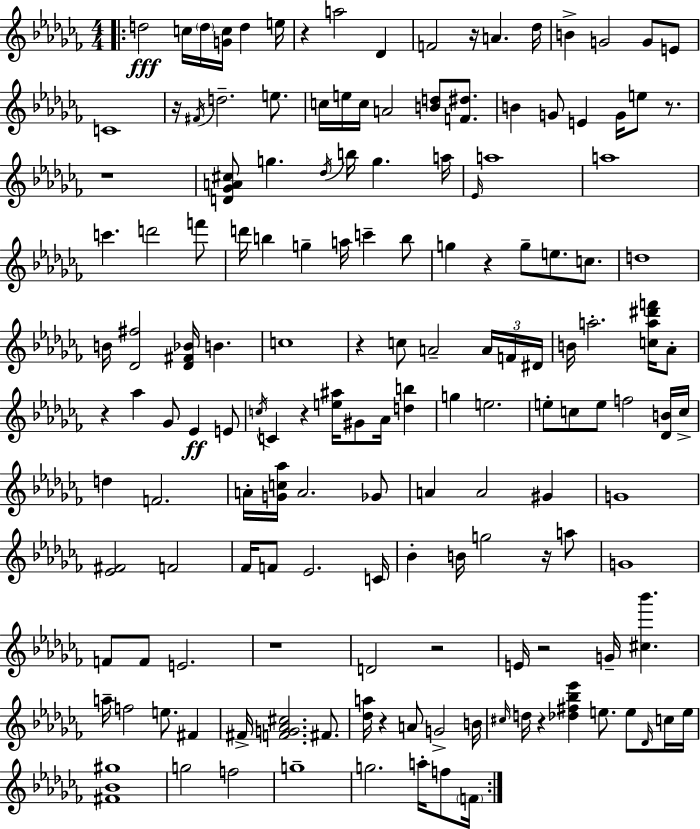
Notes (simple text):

D5/h C5/s D5/s [G4,C5]/s D5/q E5/s R/q A5/h Db4/q F4/h R/s A4/q. Db5/s B4/q G4/h G4/e E4/e C4/w R/s {F#4/s} D5/h. E5/e. C5/s E5/s C5/s A4/h [B4,D5]/e [F4,D#5]/e. B4/q G4/e E4/q G4/s E5/e R/e. R/w [D4,Gb4,A4,C#5]/e G5/q. {Db5/s} B5/s G5/q. A5/s {Eb4/s} A5/w A5/w C6/q. D6/h F6/e D6/s B5/q G5/q A5/s C6/q B5/e G5/q R/q G5/e E5/e. C5/e. D5/w B4/s [Db4,F#5]/h [Db4,F#4,Bb4]/s B4/q. C5/w R/q C5/e A4/h 3(A4/s F4/s D#4/s) B4/s A5/h. [C5,A5,D#6,F6]/s Ab4/e R/q Ab5/q Gb4/e Eb4/q E4/e {C5/s} C4/q R/q [E5,A#5]/s G#4/e Ab4/s [D5,B5]/q G5/q E5/h. E5/e C5/e E5/e F5/h [Db4,B4]/s C5/s D5/q F4/h. A4/s [G4,C5,Ab5]/s A4/h. Gb4/e A4/q A4/h G#4/q G4/w [Eb4,F#4]/h F4/h Fb4/s F4/e Eb4/h. C4/s Bb4/q B4/s G5/h R/s A5/e G4/w F4/e F4/e E4/h. R/w D4/h R/h E4/s R/h G4/s [C#5,Bb6]/q. A5/s F5/h E5/e. F#4/q F#4/s [F4,G4,Ab4,C#5]/h. F#4/e. [Db5,A5]/s R/q A4/e G4/h B4/s {C#5/s} D5/s R/q [Db5,F#5,Bb5,Eb6]/q E5/e. E5/e {Db4/s} C5/s E5/s [F#4,Bb4,G#5]/w G5/h F5/h G5/w G5/h. A5/s F5/e F4/s